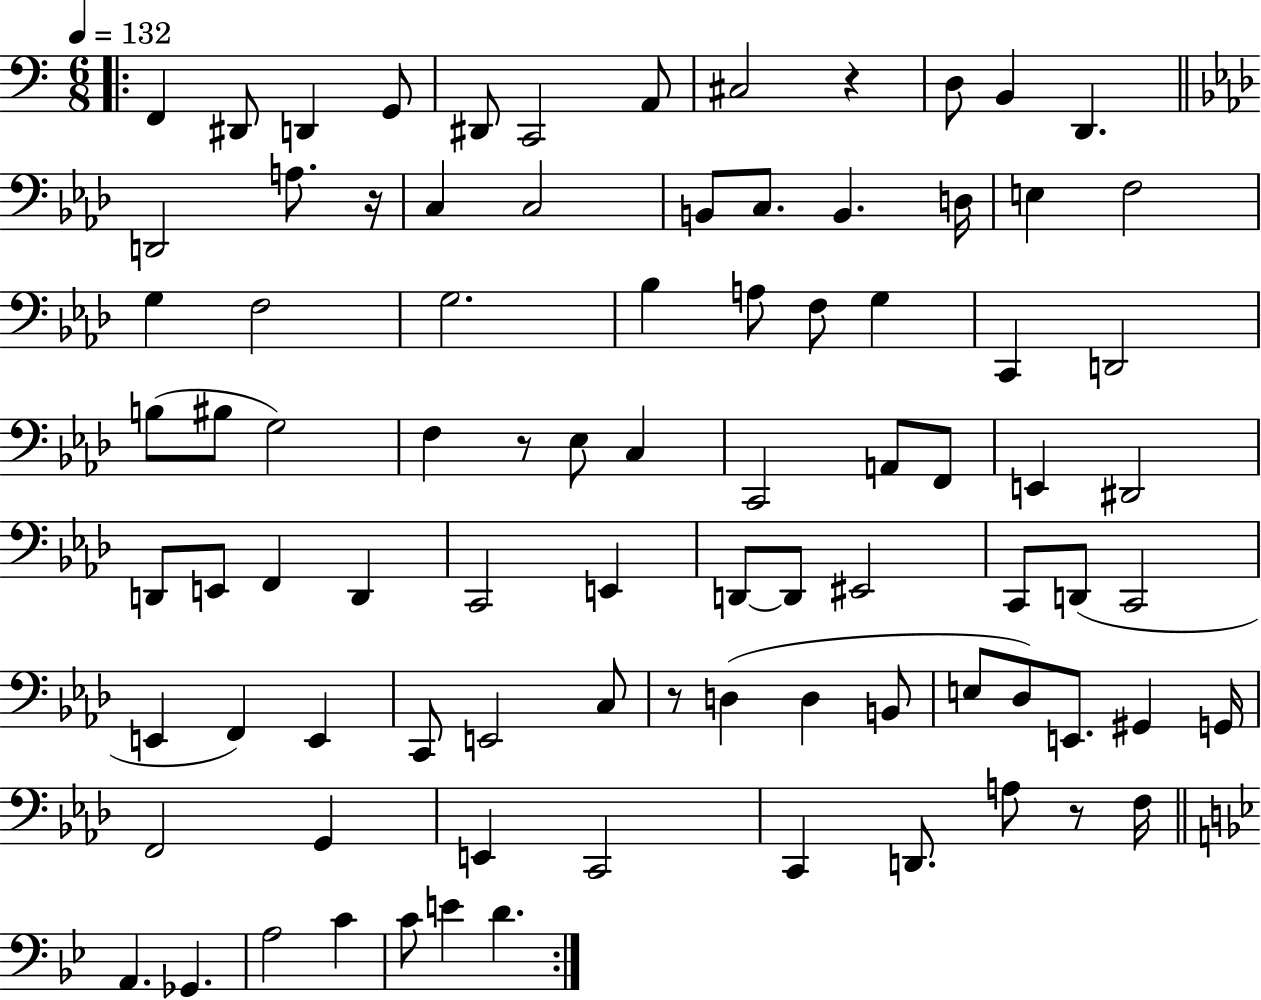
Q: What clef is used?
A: bass